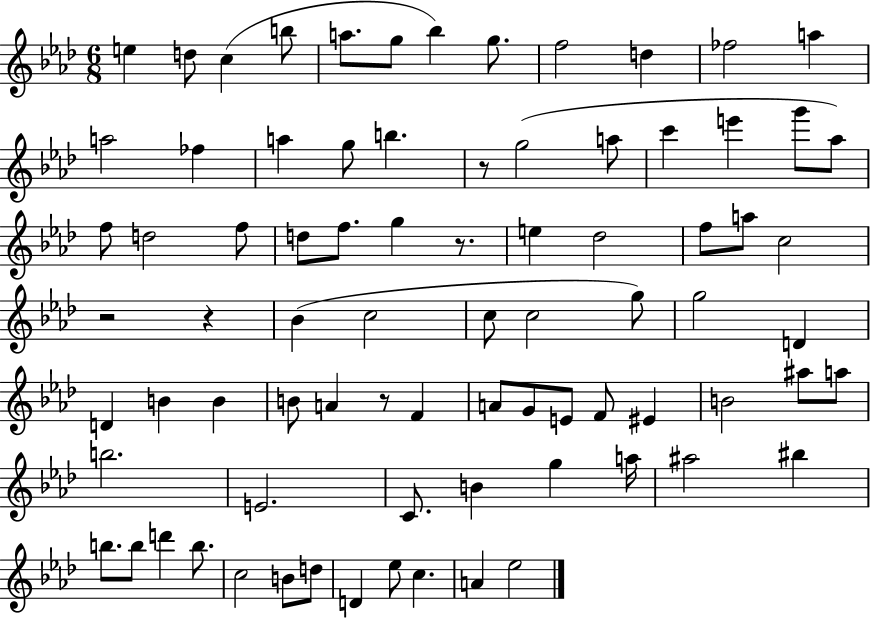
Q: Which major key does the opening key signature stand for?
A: Ab major